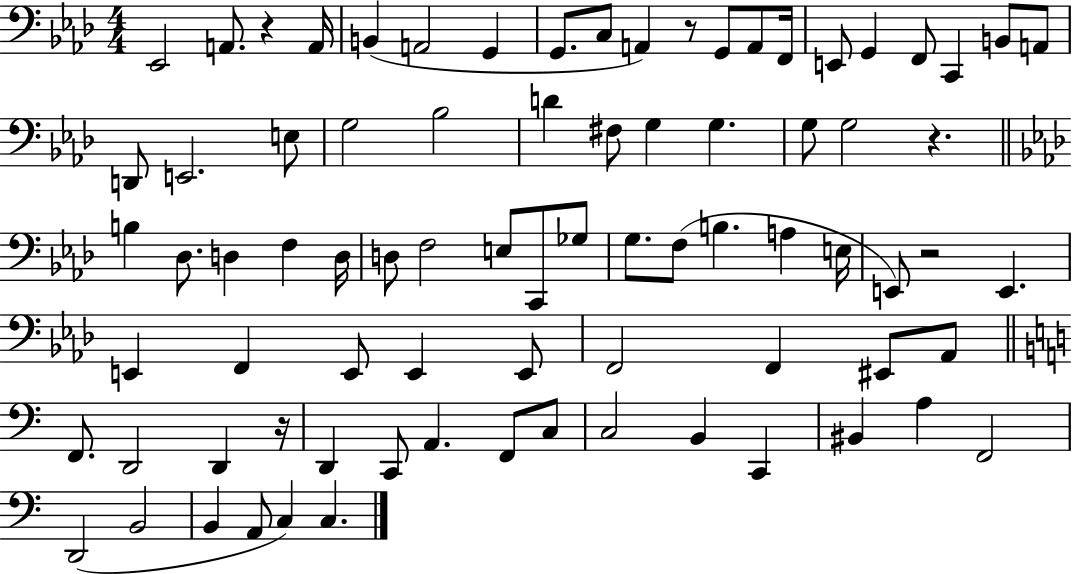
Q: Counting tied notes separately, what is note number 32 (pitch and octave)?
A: D3